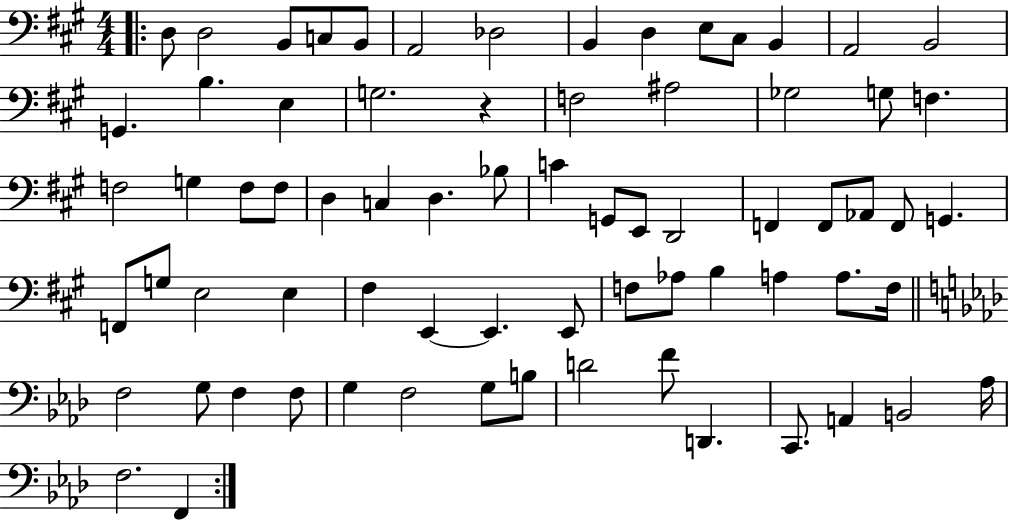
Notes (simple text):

D3/e D3/h B2/e C3/e B2/e A2/h Db3/h B2/q D3/q E3/e C#3/e B2/q A2/h B2/h G2/q. B3/q. E3/q G3/h. R/q F3/h A#3/h Gb3/h G3/e F3/q. F3/h G3/q F3/e F3/e D3/q C3/q D3/q. Bb3/e C4/q G2/e E2/e D2/h F2/q F2/e Ab2/e F2/e G2/q. F2/e G3/e E3/h E3/q F#3/q E2/q E2/q. E2/e F3/e Ab3/e B3/q A3/q A3/e. F3/s F3/h G3/e F3/q F3/e G3/q F3/h G3/e B3/e D4/h F4/e D2/q. C2/e. A2/q B2/h Ab3/s F3/h. F2/q